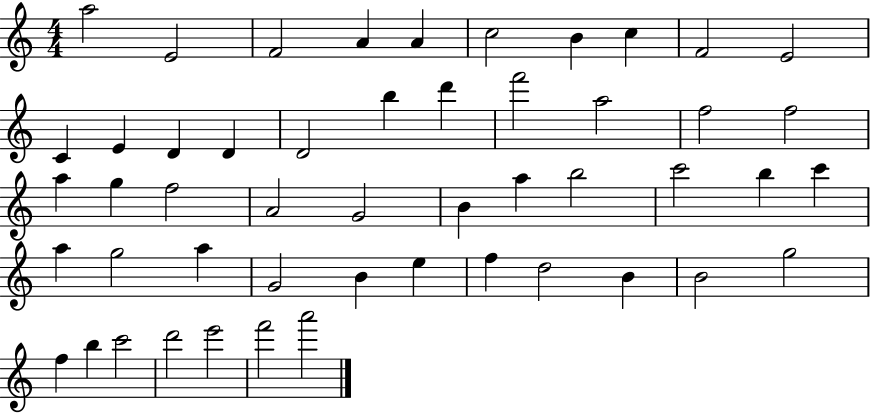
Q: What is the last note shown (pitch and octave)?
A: A6